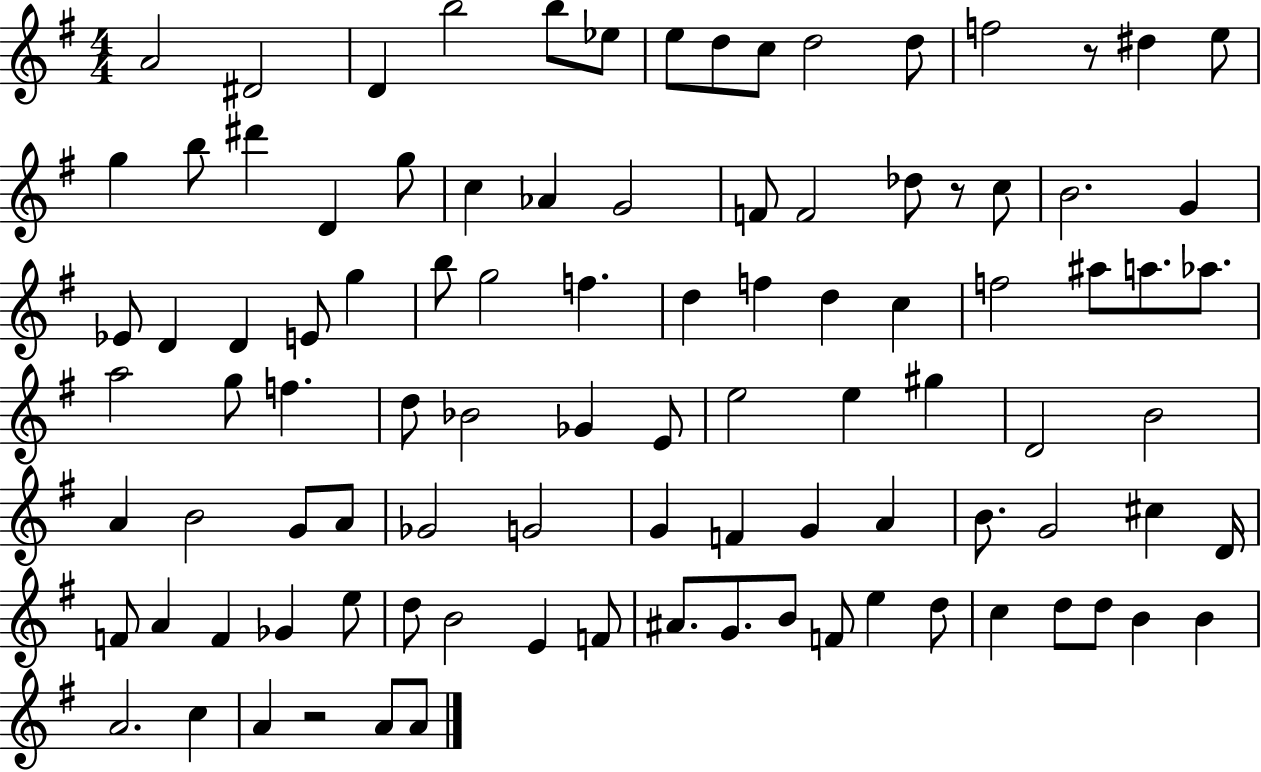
A4/h D#4/h D4/q B5/h B5/e Eb5/e E5/e D5/e C5/e D5/h D5/e F5/h R/e D#5/q E5/e G5/q B5/e D#6/q D4/q G5/e C5/q Ab4/q G4/h F4/e F4/h Db5/e R/e C5/e B4/h. G4/q Eb4/e D4/q D4/q E4/e G5/q B5/e G5/h F5/q. D5/q F5/q D5/q C5/q F5/h A#5/e A5/e. Ab5/e. A5/h G5/e F5/q. D5/e Bb4/h Gb4/q E4/e E5/h E5/q G#5/q D4/h B4/h A4/q B4/h G4/e A4/e Gb4/h G4/h G4/q F4/q G4/q A4/q B4/e. G4/h C#5/q D4/s F4/e A4/q F4/q Gb4/q E5/e D5/e B4/h E4/q F4/e A#4/e. G4/e. B4/e F4/e E5/q D5/e C5/q D5/e D5/e B4/q B4/q A4/h. C5/q A4/q R/h A4/e A4/e